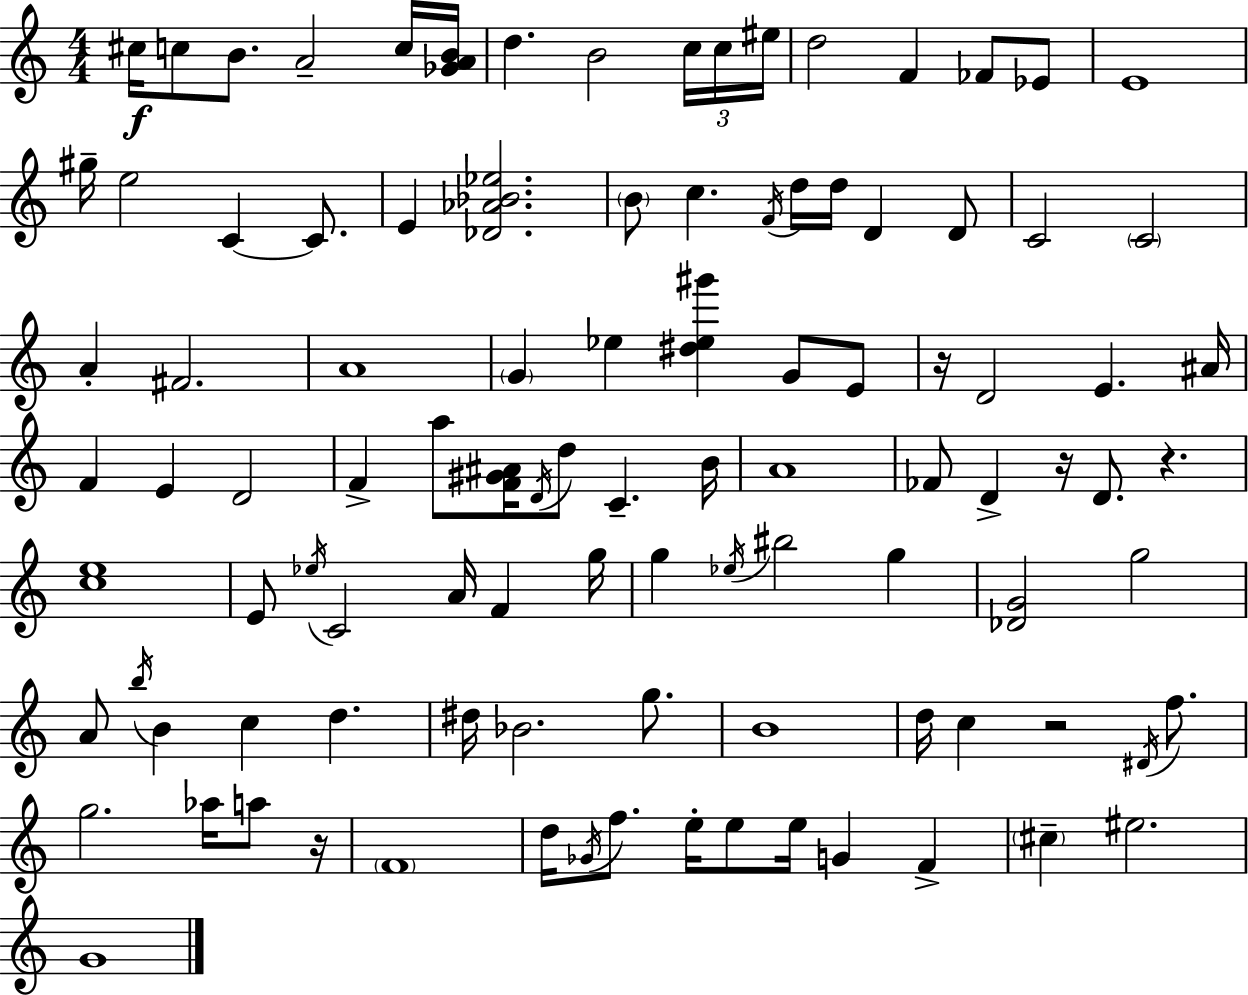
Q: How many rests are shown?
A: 5